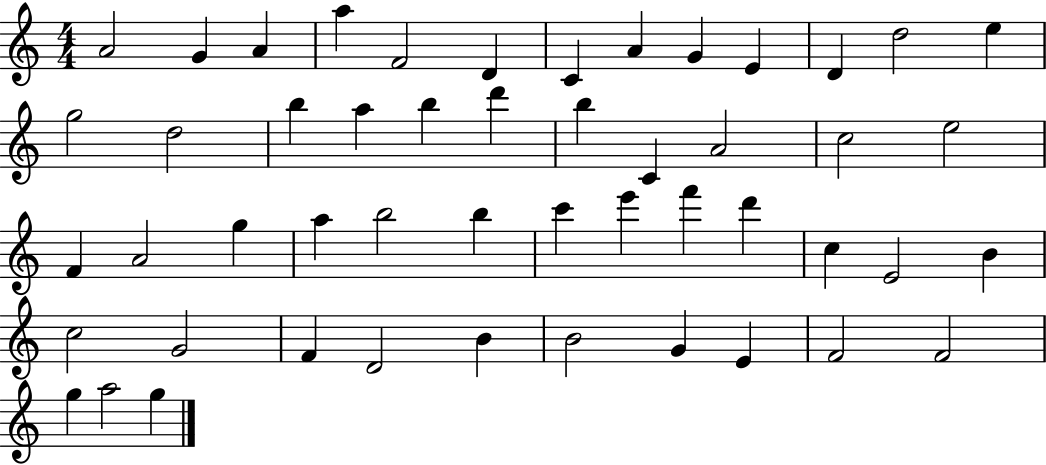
X:1
T:
M:4/4
L:1/8
K:C
A4 G2 A2 | a2 F4 D2 | C2 A2 G2 E2 | D2 d4 e2 |
g4 d4 | b2 a2 b2 d'2 | b2 C2 A4 | c4 e4 |
F2 A4 g2 | a2 b4 b2 | c'2 e'2 f'2 d'2 | c2 E4 B2 |
c4 G4 | F2 D4 B2 | B4 G2 E2 | F4 F4 |
g2 a4 g2 |]